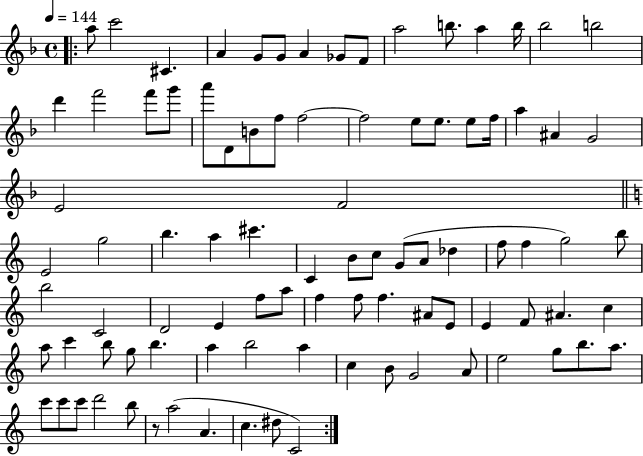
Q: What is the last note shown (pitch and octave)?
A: C4